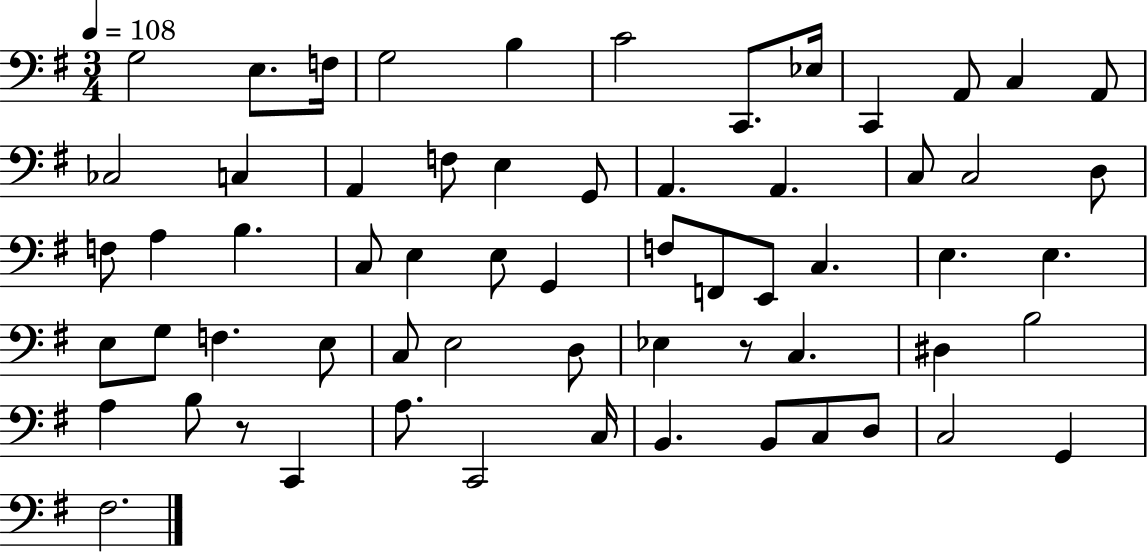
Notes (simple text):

G3/h E3/e. F3/s G3/h B3/q C4/h C2/e. Eb3/s C2/q A2/e C3/q A2/e Cb3/h C3/q A2/q F3/e E3/q G2/e A2/q. A2/q. C3/e C3/h D3/e F3/e A3/q B3/q. C3/e E3/q E3/e G2/q F3/e F2/e E2/e C3/q. E3/q. E3/q. E3/e G3/e F3/q. E3/e C3/e E3/h D3/e Eb3/q R/e C3/q. D#3/q B3/h A3/q B3/e R/e C2/q A3/e. C2/h C3/s B2/q. B2/e C3/e D3/e C3/h G2/q F#3/h.